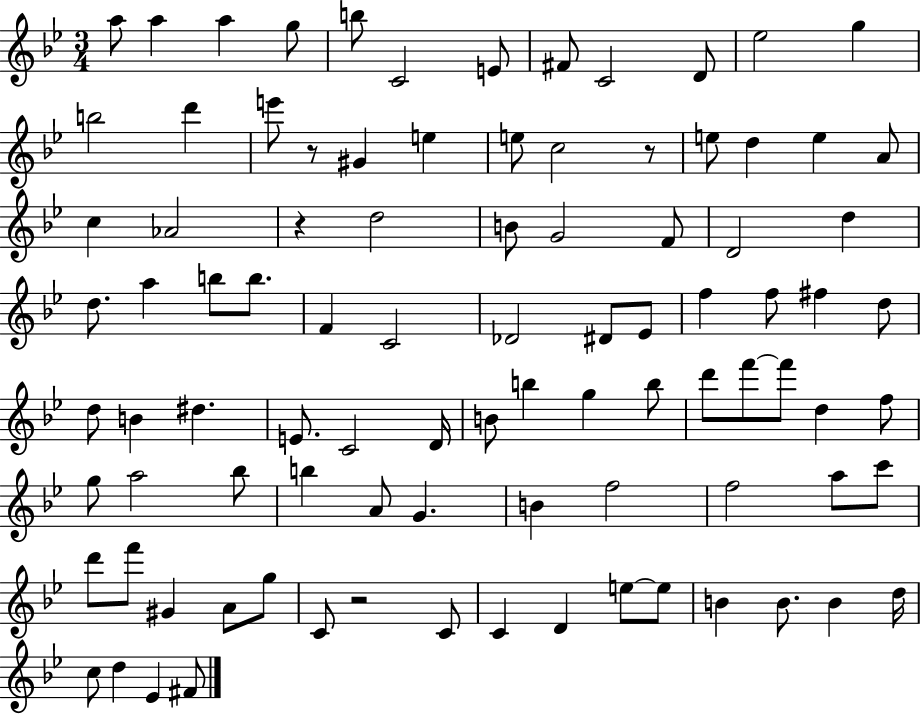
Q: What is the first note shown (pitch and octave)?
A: A5